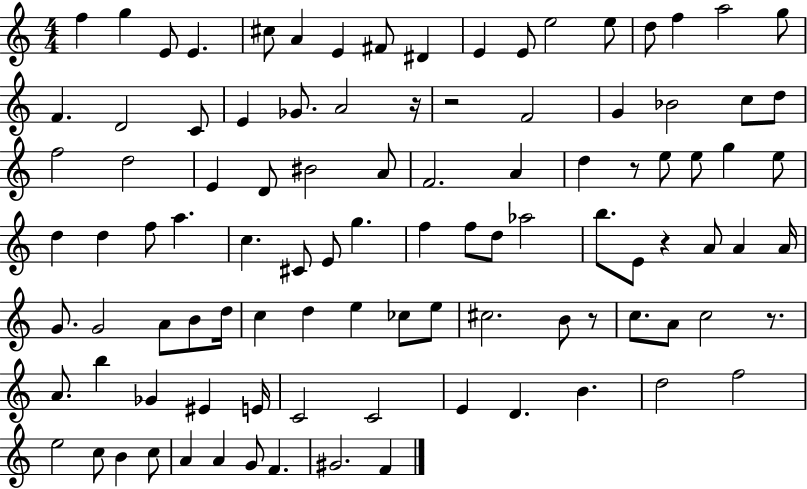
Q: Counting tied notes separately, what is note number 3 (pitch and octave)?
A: E4